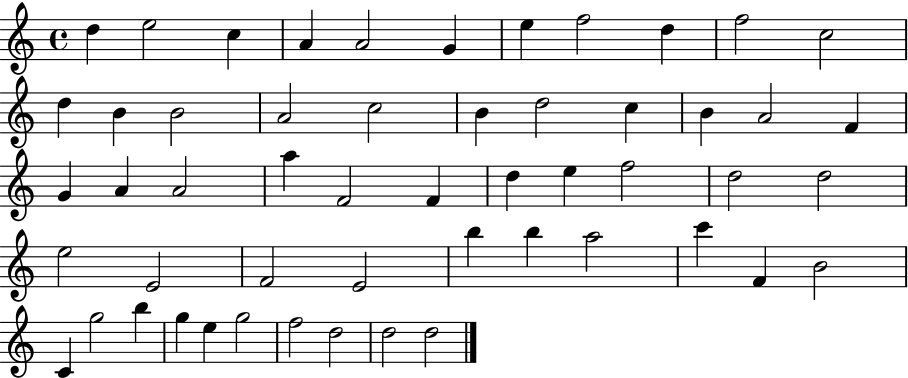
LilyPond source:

{
  \clef treble
  \time 4/4
  \defaultTimeSignature
  \key c \major
  d''4 e''2 c''4 | a'4 a'2 g'4 | e''4 f''2 d''4 | f''2 c''2 | \break d''4 b'4 b'2 | a'2 c''2 | b'4 d''2 c''4 | b'4 a'2 f'4 | \break g'4 a'4 a'2 | a''4 f'2 f'4 | d''4 e''4 f''2 | d''2 d''2 | \break e''2 e'2 | f'2 e'2 | b''4 b''4 a''2 | c'''4 f'4 b'2 | \break c'4 g''2 b''4 | g''4 e''4 g''2 | f''2 d''2 | d''2 d''2 | \break \bar "|."
}